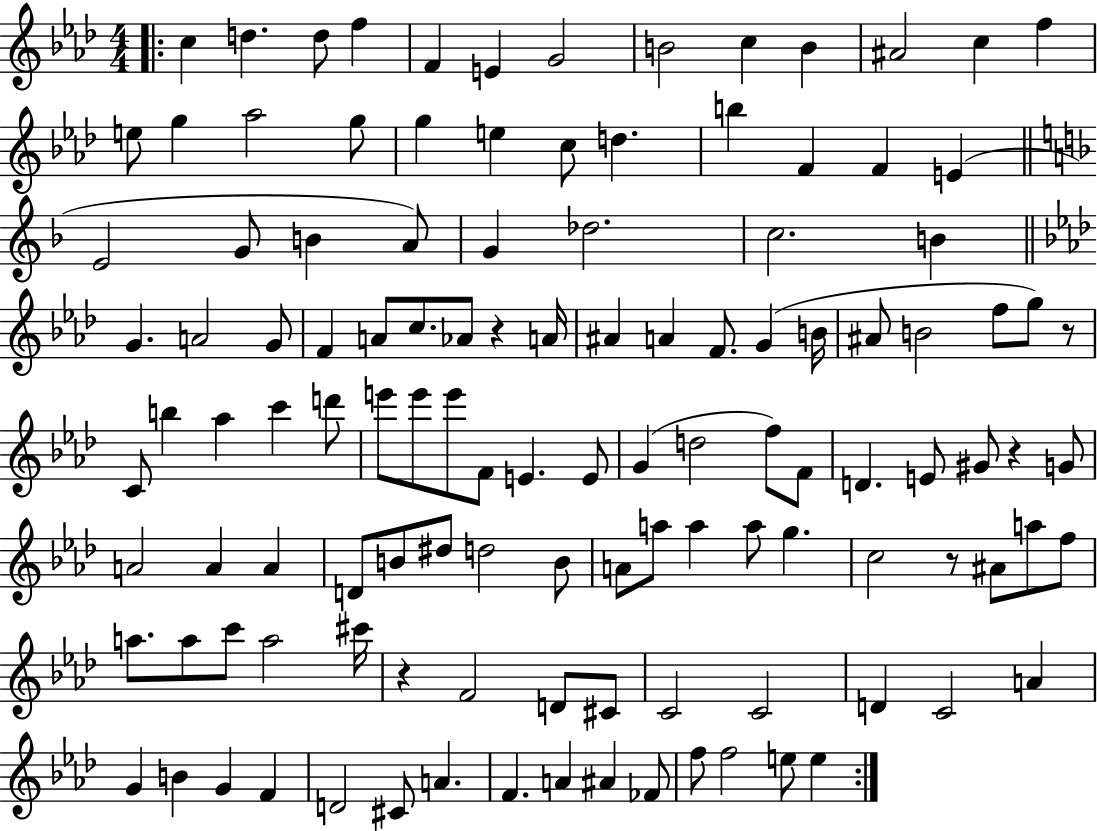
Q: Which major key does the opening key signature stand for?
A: Ab major